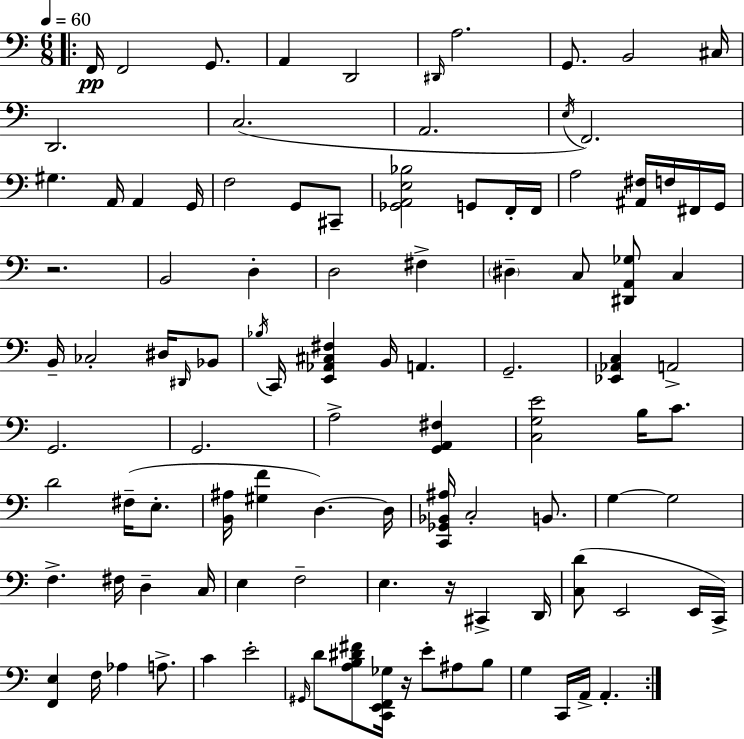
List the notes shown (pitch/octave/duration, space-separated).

F2/s F2/h G2/e. A2/q D2/h {D#2/s} A3/h. G2/e. B2/h C#3/s D2/h. C3/h. A2/h. {E3/s} F2/h. G#3/q. A2/s A2/q G2/s F3/h G2/e C#2/e [Gb2,A2,E3,Bb3]/h G2/e F2/s F2/s A3/h [A#2,F#3]/s F3/s F#2/s G2/s R/h. B2/h D3/q D3/h F#3/q D#3/q C3/e [D#2,A2,Gb3]/e C3/q B2/s Cb3/h D#3/s {D#2/s} Bb2/e {Bb3/s} C2/s [E2,Ab2,C#3,F#3]/q B2/s A2/q. G2/h. [Eb2,Ab2,C3]/q A2/h G2/h. G2/h. A3/h [G2,A2,F#3]/q [C3,G3,E4]/h B3/s C4/e. D4/h F#3/s E3/e. [B2,A#3]/s [G#3,F4]/q D3/q. D3/s [C2,Gb2,Bb2,A#3]/s C3/h B2/e. G3/q G3/h F3/q. F#3/s D3/q C3/s E3/q F3/h E3/q. R/s C#2/q D2/s [C3,D4]/e E2/h E2/s C2/s [F2,E3]/q F3/s Ab3/q A3/e. C4/q E4/h {G#2/s} D4/e [A3,B3,D#4,F#4]/e [C2,E2,F2,Gb3]/s R/s E4/e A#3/e B3/e G3/q C2/s A2/s A2/q.